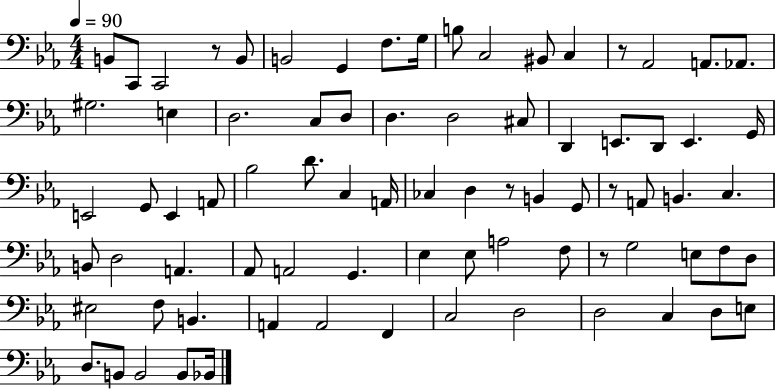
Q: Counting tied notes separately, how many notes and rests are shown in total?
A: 79